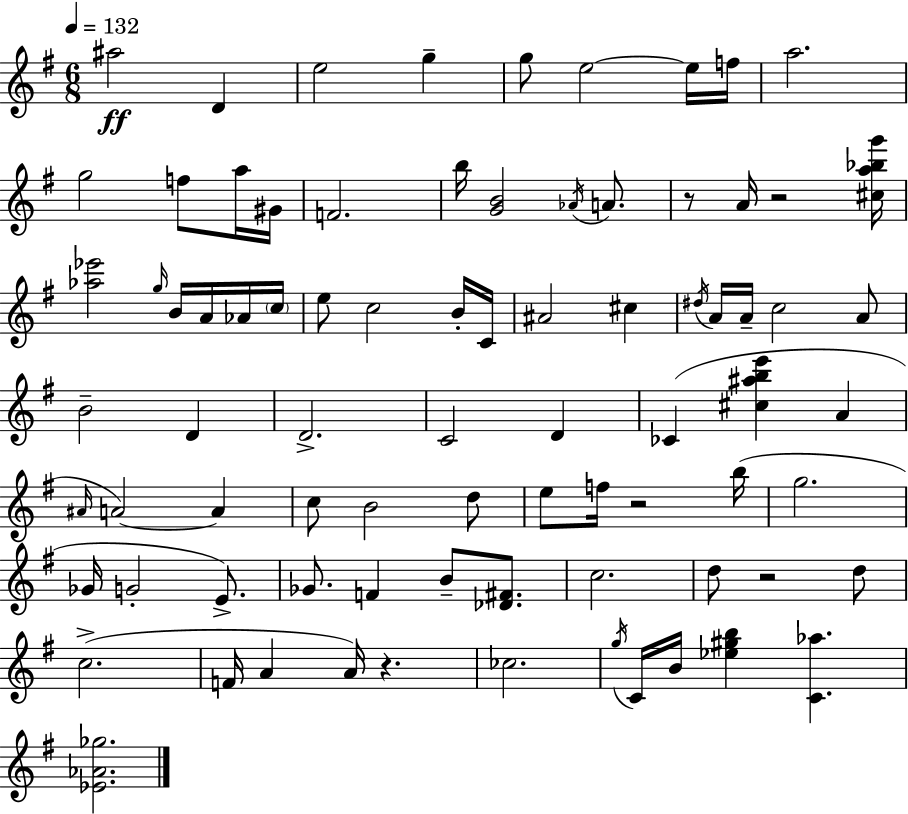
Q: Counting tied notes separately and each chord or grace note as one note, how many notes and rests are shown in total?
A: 81